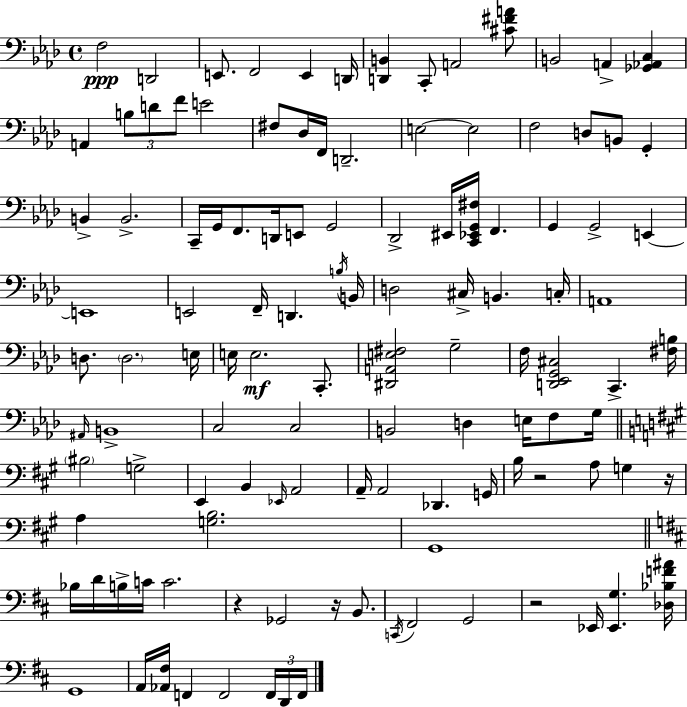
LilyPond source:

{
  \clef bass
  \time 4/4
  \defaultTimeSignature
  \key aes \major
  f2\ppp d,2 | e,8. f,2 e,4 d,16 | <d, b,>4 c,8-. a,2 <cis' fis' a'>8 | b,2 a,4-> <ges, aes, c>4 | \break a,4 \tuplet 3/2 { b8 d'8 f'8 } e'2 | fis8 des16 f,16 d,2.-- | e2~ e2 | f2 d8 b,8 g,4-. | \break b,4-> b,2.-> | c,16-- g,16 f,8. d,16 e,8 g,2 | des,2-> eis,16 <c, ees, g, fis>16 f,4. | g,4 g,2-> e,4~ | \break e,1 | e,2 f,16-- d,4. \acciaccatura { b16 } b,16 | d2 cis16-> b,4. c16-. | a,1 | \break d8. \parenthesize d2. e16 | e16 e2.\mf c,8.-. | <dis, a, e fis>2 g2-- | f16 <d, ees, g, cis>2 c,4.-> <fis b>16 | \break \grace { ais,16 } b,1-> | c2 c2 | b,2 d4 e16 f8 g16 | \bar "||" \break \key a \major \parenthesize bis2 g2-> | e,4 b,4 \grace { ees,16 } a,2 | a,16-- a,2 des,4. g,16 | b16 r2 a8 g4 r16 | \break a4 <g b>2. | gis,1 | \bar "||" \break \key d \major bes16 d'16 b16-> c'16 c'2. | r4 ges,2 r16 b,8. | \acciaccatura { c,16 } fis,2 g,2 | r2 ees,16 <ees, g>4. <des bes f' ais'>16 | \break g,1 | a,16 <aes, fis>16 f,4 f,2 \tuplet 3/2 { f,16 d,16 f,16 } | \bar "|."
}